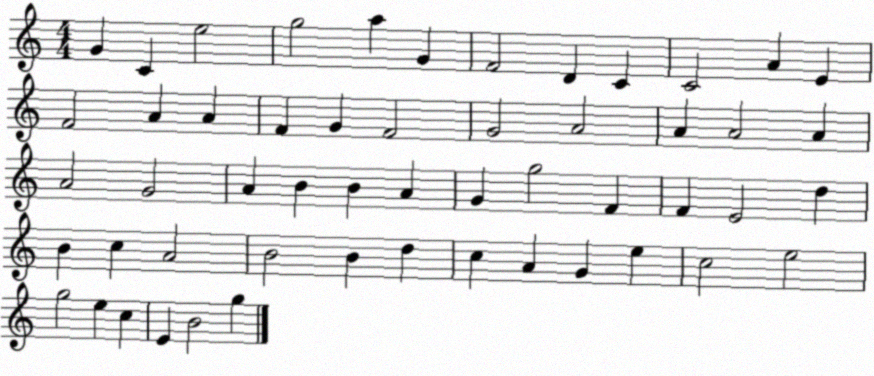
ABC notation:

X:1
T:
M:4/4
L:1/8
K:C
G2 C2 e4 | g4 a2 G2 | F4 D2 C2 | C4 A2 E2 |
F4 A2 A2 | F2 G2 F4 | G4 A4 | A2 A4 A2 |
A4 G4 | A2 B2 B2 A2 | G2 g4 F2 | F2 E4 d2 |
B2 c2 A4 | B4 B2 d2 | c2 A2 G2 e2 | c4 e4 |
g4 e2 c2 | E2 B4 g2 |]